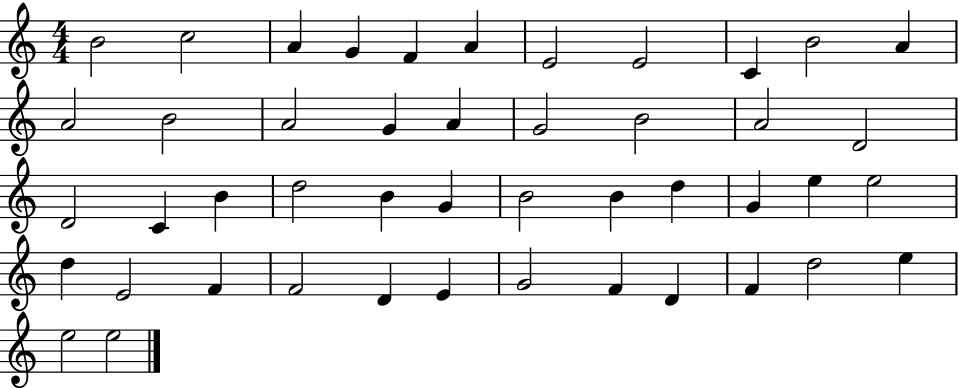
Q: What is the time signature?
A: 4/4